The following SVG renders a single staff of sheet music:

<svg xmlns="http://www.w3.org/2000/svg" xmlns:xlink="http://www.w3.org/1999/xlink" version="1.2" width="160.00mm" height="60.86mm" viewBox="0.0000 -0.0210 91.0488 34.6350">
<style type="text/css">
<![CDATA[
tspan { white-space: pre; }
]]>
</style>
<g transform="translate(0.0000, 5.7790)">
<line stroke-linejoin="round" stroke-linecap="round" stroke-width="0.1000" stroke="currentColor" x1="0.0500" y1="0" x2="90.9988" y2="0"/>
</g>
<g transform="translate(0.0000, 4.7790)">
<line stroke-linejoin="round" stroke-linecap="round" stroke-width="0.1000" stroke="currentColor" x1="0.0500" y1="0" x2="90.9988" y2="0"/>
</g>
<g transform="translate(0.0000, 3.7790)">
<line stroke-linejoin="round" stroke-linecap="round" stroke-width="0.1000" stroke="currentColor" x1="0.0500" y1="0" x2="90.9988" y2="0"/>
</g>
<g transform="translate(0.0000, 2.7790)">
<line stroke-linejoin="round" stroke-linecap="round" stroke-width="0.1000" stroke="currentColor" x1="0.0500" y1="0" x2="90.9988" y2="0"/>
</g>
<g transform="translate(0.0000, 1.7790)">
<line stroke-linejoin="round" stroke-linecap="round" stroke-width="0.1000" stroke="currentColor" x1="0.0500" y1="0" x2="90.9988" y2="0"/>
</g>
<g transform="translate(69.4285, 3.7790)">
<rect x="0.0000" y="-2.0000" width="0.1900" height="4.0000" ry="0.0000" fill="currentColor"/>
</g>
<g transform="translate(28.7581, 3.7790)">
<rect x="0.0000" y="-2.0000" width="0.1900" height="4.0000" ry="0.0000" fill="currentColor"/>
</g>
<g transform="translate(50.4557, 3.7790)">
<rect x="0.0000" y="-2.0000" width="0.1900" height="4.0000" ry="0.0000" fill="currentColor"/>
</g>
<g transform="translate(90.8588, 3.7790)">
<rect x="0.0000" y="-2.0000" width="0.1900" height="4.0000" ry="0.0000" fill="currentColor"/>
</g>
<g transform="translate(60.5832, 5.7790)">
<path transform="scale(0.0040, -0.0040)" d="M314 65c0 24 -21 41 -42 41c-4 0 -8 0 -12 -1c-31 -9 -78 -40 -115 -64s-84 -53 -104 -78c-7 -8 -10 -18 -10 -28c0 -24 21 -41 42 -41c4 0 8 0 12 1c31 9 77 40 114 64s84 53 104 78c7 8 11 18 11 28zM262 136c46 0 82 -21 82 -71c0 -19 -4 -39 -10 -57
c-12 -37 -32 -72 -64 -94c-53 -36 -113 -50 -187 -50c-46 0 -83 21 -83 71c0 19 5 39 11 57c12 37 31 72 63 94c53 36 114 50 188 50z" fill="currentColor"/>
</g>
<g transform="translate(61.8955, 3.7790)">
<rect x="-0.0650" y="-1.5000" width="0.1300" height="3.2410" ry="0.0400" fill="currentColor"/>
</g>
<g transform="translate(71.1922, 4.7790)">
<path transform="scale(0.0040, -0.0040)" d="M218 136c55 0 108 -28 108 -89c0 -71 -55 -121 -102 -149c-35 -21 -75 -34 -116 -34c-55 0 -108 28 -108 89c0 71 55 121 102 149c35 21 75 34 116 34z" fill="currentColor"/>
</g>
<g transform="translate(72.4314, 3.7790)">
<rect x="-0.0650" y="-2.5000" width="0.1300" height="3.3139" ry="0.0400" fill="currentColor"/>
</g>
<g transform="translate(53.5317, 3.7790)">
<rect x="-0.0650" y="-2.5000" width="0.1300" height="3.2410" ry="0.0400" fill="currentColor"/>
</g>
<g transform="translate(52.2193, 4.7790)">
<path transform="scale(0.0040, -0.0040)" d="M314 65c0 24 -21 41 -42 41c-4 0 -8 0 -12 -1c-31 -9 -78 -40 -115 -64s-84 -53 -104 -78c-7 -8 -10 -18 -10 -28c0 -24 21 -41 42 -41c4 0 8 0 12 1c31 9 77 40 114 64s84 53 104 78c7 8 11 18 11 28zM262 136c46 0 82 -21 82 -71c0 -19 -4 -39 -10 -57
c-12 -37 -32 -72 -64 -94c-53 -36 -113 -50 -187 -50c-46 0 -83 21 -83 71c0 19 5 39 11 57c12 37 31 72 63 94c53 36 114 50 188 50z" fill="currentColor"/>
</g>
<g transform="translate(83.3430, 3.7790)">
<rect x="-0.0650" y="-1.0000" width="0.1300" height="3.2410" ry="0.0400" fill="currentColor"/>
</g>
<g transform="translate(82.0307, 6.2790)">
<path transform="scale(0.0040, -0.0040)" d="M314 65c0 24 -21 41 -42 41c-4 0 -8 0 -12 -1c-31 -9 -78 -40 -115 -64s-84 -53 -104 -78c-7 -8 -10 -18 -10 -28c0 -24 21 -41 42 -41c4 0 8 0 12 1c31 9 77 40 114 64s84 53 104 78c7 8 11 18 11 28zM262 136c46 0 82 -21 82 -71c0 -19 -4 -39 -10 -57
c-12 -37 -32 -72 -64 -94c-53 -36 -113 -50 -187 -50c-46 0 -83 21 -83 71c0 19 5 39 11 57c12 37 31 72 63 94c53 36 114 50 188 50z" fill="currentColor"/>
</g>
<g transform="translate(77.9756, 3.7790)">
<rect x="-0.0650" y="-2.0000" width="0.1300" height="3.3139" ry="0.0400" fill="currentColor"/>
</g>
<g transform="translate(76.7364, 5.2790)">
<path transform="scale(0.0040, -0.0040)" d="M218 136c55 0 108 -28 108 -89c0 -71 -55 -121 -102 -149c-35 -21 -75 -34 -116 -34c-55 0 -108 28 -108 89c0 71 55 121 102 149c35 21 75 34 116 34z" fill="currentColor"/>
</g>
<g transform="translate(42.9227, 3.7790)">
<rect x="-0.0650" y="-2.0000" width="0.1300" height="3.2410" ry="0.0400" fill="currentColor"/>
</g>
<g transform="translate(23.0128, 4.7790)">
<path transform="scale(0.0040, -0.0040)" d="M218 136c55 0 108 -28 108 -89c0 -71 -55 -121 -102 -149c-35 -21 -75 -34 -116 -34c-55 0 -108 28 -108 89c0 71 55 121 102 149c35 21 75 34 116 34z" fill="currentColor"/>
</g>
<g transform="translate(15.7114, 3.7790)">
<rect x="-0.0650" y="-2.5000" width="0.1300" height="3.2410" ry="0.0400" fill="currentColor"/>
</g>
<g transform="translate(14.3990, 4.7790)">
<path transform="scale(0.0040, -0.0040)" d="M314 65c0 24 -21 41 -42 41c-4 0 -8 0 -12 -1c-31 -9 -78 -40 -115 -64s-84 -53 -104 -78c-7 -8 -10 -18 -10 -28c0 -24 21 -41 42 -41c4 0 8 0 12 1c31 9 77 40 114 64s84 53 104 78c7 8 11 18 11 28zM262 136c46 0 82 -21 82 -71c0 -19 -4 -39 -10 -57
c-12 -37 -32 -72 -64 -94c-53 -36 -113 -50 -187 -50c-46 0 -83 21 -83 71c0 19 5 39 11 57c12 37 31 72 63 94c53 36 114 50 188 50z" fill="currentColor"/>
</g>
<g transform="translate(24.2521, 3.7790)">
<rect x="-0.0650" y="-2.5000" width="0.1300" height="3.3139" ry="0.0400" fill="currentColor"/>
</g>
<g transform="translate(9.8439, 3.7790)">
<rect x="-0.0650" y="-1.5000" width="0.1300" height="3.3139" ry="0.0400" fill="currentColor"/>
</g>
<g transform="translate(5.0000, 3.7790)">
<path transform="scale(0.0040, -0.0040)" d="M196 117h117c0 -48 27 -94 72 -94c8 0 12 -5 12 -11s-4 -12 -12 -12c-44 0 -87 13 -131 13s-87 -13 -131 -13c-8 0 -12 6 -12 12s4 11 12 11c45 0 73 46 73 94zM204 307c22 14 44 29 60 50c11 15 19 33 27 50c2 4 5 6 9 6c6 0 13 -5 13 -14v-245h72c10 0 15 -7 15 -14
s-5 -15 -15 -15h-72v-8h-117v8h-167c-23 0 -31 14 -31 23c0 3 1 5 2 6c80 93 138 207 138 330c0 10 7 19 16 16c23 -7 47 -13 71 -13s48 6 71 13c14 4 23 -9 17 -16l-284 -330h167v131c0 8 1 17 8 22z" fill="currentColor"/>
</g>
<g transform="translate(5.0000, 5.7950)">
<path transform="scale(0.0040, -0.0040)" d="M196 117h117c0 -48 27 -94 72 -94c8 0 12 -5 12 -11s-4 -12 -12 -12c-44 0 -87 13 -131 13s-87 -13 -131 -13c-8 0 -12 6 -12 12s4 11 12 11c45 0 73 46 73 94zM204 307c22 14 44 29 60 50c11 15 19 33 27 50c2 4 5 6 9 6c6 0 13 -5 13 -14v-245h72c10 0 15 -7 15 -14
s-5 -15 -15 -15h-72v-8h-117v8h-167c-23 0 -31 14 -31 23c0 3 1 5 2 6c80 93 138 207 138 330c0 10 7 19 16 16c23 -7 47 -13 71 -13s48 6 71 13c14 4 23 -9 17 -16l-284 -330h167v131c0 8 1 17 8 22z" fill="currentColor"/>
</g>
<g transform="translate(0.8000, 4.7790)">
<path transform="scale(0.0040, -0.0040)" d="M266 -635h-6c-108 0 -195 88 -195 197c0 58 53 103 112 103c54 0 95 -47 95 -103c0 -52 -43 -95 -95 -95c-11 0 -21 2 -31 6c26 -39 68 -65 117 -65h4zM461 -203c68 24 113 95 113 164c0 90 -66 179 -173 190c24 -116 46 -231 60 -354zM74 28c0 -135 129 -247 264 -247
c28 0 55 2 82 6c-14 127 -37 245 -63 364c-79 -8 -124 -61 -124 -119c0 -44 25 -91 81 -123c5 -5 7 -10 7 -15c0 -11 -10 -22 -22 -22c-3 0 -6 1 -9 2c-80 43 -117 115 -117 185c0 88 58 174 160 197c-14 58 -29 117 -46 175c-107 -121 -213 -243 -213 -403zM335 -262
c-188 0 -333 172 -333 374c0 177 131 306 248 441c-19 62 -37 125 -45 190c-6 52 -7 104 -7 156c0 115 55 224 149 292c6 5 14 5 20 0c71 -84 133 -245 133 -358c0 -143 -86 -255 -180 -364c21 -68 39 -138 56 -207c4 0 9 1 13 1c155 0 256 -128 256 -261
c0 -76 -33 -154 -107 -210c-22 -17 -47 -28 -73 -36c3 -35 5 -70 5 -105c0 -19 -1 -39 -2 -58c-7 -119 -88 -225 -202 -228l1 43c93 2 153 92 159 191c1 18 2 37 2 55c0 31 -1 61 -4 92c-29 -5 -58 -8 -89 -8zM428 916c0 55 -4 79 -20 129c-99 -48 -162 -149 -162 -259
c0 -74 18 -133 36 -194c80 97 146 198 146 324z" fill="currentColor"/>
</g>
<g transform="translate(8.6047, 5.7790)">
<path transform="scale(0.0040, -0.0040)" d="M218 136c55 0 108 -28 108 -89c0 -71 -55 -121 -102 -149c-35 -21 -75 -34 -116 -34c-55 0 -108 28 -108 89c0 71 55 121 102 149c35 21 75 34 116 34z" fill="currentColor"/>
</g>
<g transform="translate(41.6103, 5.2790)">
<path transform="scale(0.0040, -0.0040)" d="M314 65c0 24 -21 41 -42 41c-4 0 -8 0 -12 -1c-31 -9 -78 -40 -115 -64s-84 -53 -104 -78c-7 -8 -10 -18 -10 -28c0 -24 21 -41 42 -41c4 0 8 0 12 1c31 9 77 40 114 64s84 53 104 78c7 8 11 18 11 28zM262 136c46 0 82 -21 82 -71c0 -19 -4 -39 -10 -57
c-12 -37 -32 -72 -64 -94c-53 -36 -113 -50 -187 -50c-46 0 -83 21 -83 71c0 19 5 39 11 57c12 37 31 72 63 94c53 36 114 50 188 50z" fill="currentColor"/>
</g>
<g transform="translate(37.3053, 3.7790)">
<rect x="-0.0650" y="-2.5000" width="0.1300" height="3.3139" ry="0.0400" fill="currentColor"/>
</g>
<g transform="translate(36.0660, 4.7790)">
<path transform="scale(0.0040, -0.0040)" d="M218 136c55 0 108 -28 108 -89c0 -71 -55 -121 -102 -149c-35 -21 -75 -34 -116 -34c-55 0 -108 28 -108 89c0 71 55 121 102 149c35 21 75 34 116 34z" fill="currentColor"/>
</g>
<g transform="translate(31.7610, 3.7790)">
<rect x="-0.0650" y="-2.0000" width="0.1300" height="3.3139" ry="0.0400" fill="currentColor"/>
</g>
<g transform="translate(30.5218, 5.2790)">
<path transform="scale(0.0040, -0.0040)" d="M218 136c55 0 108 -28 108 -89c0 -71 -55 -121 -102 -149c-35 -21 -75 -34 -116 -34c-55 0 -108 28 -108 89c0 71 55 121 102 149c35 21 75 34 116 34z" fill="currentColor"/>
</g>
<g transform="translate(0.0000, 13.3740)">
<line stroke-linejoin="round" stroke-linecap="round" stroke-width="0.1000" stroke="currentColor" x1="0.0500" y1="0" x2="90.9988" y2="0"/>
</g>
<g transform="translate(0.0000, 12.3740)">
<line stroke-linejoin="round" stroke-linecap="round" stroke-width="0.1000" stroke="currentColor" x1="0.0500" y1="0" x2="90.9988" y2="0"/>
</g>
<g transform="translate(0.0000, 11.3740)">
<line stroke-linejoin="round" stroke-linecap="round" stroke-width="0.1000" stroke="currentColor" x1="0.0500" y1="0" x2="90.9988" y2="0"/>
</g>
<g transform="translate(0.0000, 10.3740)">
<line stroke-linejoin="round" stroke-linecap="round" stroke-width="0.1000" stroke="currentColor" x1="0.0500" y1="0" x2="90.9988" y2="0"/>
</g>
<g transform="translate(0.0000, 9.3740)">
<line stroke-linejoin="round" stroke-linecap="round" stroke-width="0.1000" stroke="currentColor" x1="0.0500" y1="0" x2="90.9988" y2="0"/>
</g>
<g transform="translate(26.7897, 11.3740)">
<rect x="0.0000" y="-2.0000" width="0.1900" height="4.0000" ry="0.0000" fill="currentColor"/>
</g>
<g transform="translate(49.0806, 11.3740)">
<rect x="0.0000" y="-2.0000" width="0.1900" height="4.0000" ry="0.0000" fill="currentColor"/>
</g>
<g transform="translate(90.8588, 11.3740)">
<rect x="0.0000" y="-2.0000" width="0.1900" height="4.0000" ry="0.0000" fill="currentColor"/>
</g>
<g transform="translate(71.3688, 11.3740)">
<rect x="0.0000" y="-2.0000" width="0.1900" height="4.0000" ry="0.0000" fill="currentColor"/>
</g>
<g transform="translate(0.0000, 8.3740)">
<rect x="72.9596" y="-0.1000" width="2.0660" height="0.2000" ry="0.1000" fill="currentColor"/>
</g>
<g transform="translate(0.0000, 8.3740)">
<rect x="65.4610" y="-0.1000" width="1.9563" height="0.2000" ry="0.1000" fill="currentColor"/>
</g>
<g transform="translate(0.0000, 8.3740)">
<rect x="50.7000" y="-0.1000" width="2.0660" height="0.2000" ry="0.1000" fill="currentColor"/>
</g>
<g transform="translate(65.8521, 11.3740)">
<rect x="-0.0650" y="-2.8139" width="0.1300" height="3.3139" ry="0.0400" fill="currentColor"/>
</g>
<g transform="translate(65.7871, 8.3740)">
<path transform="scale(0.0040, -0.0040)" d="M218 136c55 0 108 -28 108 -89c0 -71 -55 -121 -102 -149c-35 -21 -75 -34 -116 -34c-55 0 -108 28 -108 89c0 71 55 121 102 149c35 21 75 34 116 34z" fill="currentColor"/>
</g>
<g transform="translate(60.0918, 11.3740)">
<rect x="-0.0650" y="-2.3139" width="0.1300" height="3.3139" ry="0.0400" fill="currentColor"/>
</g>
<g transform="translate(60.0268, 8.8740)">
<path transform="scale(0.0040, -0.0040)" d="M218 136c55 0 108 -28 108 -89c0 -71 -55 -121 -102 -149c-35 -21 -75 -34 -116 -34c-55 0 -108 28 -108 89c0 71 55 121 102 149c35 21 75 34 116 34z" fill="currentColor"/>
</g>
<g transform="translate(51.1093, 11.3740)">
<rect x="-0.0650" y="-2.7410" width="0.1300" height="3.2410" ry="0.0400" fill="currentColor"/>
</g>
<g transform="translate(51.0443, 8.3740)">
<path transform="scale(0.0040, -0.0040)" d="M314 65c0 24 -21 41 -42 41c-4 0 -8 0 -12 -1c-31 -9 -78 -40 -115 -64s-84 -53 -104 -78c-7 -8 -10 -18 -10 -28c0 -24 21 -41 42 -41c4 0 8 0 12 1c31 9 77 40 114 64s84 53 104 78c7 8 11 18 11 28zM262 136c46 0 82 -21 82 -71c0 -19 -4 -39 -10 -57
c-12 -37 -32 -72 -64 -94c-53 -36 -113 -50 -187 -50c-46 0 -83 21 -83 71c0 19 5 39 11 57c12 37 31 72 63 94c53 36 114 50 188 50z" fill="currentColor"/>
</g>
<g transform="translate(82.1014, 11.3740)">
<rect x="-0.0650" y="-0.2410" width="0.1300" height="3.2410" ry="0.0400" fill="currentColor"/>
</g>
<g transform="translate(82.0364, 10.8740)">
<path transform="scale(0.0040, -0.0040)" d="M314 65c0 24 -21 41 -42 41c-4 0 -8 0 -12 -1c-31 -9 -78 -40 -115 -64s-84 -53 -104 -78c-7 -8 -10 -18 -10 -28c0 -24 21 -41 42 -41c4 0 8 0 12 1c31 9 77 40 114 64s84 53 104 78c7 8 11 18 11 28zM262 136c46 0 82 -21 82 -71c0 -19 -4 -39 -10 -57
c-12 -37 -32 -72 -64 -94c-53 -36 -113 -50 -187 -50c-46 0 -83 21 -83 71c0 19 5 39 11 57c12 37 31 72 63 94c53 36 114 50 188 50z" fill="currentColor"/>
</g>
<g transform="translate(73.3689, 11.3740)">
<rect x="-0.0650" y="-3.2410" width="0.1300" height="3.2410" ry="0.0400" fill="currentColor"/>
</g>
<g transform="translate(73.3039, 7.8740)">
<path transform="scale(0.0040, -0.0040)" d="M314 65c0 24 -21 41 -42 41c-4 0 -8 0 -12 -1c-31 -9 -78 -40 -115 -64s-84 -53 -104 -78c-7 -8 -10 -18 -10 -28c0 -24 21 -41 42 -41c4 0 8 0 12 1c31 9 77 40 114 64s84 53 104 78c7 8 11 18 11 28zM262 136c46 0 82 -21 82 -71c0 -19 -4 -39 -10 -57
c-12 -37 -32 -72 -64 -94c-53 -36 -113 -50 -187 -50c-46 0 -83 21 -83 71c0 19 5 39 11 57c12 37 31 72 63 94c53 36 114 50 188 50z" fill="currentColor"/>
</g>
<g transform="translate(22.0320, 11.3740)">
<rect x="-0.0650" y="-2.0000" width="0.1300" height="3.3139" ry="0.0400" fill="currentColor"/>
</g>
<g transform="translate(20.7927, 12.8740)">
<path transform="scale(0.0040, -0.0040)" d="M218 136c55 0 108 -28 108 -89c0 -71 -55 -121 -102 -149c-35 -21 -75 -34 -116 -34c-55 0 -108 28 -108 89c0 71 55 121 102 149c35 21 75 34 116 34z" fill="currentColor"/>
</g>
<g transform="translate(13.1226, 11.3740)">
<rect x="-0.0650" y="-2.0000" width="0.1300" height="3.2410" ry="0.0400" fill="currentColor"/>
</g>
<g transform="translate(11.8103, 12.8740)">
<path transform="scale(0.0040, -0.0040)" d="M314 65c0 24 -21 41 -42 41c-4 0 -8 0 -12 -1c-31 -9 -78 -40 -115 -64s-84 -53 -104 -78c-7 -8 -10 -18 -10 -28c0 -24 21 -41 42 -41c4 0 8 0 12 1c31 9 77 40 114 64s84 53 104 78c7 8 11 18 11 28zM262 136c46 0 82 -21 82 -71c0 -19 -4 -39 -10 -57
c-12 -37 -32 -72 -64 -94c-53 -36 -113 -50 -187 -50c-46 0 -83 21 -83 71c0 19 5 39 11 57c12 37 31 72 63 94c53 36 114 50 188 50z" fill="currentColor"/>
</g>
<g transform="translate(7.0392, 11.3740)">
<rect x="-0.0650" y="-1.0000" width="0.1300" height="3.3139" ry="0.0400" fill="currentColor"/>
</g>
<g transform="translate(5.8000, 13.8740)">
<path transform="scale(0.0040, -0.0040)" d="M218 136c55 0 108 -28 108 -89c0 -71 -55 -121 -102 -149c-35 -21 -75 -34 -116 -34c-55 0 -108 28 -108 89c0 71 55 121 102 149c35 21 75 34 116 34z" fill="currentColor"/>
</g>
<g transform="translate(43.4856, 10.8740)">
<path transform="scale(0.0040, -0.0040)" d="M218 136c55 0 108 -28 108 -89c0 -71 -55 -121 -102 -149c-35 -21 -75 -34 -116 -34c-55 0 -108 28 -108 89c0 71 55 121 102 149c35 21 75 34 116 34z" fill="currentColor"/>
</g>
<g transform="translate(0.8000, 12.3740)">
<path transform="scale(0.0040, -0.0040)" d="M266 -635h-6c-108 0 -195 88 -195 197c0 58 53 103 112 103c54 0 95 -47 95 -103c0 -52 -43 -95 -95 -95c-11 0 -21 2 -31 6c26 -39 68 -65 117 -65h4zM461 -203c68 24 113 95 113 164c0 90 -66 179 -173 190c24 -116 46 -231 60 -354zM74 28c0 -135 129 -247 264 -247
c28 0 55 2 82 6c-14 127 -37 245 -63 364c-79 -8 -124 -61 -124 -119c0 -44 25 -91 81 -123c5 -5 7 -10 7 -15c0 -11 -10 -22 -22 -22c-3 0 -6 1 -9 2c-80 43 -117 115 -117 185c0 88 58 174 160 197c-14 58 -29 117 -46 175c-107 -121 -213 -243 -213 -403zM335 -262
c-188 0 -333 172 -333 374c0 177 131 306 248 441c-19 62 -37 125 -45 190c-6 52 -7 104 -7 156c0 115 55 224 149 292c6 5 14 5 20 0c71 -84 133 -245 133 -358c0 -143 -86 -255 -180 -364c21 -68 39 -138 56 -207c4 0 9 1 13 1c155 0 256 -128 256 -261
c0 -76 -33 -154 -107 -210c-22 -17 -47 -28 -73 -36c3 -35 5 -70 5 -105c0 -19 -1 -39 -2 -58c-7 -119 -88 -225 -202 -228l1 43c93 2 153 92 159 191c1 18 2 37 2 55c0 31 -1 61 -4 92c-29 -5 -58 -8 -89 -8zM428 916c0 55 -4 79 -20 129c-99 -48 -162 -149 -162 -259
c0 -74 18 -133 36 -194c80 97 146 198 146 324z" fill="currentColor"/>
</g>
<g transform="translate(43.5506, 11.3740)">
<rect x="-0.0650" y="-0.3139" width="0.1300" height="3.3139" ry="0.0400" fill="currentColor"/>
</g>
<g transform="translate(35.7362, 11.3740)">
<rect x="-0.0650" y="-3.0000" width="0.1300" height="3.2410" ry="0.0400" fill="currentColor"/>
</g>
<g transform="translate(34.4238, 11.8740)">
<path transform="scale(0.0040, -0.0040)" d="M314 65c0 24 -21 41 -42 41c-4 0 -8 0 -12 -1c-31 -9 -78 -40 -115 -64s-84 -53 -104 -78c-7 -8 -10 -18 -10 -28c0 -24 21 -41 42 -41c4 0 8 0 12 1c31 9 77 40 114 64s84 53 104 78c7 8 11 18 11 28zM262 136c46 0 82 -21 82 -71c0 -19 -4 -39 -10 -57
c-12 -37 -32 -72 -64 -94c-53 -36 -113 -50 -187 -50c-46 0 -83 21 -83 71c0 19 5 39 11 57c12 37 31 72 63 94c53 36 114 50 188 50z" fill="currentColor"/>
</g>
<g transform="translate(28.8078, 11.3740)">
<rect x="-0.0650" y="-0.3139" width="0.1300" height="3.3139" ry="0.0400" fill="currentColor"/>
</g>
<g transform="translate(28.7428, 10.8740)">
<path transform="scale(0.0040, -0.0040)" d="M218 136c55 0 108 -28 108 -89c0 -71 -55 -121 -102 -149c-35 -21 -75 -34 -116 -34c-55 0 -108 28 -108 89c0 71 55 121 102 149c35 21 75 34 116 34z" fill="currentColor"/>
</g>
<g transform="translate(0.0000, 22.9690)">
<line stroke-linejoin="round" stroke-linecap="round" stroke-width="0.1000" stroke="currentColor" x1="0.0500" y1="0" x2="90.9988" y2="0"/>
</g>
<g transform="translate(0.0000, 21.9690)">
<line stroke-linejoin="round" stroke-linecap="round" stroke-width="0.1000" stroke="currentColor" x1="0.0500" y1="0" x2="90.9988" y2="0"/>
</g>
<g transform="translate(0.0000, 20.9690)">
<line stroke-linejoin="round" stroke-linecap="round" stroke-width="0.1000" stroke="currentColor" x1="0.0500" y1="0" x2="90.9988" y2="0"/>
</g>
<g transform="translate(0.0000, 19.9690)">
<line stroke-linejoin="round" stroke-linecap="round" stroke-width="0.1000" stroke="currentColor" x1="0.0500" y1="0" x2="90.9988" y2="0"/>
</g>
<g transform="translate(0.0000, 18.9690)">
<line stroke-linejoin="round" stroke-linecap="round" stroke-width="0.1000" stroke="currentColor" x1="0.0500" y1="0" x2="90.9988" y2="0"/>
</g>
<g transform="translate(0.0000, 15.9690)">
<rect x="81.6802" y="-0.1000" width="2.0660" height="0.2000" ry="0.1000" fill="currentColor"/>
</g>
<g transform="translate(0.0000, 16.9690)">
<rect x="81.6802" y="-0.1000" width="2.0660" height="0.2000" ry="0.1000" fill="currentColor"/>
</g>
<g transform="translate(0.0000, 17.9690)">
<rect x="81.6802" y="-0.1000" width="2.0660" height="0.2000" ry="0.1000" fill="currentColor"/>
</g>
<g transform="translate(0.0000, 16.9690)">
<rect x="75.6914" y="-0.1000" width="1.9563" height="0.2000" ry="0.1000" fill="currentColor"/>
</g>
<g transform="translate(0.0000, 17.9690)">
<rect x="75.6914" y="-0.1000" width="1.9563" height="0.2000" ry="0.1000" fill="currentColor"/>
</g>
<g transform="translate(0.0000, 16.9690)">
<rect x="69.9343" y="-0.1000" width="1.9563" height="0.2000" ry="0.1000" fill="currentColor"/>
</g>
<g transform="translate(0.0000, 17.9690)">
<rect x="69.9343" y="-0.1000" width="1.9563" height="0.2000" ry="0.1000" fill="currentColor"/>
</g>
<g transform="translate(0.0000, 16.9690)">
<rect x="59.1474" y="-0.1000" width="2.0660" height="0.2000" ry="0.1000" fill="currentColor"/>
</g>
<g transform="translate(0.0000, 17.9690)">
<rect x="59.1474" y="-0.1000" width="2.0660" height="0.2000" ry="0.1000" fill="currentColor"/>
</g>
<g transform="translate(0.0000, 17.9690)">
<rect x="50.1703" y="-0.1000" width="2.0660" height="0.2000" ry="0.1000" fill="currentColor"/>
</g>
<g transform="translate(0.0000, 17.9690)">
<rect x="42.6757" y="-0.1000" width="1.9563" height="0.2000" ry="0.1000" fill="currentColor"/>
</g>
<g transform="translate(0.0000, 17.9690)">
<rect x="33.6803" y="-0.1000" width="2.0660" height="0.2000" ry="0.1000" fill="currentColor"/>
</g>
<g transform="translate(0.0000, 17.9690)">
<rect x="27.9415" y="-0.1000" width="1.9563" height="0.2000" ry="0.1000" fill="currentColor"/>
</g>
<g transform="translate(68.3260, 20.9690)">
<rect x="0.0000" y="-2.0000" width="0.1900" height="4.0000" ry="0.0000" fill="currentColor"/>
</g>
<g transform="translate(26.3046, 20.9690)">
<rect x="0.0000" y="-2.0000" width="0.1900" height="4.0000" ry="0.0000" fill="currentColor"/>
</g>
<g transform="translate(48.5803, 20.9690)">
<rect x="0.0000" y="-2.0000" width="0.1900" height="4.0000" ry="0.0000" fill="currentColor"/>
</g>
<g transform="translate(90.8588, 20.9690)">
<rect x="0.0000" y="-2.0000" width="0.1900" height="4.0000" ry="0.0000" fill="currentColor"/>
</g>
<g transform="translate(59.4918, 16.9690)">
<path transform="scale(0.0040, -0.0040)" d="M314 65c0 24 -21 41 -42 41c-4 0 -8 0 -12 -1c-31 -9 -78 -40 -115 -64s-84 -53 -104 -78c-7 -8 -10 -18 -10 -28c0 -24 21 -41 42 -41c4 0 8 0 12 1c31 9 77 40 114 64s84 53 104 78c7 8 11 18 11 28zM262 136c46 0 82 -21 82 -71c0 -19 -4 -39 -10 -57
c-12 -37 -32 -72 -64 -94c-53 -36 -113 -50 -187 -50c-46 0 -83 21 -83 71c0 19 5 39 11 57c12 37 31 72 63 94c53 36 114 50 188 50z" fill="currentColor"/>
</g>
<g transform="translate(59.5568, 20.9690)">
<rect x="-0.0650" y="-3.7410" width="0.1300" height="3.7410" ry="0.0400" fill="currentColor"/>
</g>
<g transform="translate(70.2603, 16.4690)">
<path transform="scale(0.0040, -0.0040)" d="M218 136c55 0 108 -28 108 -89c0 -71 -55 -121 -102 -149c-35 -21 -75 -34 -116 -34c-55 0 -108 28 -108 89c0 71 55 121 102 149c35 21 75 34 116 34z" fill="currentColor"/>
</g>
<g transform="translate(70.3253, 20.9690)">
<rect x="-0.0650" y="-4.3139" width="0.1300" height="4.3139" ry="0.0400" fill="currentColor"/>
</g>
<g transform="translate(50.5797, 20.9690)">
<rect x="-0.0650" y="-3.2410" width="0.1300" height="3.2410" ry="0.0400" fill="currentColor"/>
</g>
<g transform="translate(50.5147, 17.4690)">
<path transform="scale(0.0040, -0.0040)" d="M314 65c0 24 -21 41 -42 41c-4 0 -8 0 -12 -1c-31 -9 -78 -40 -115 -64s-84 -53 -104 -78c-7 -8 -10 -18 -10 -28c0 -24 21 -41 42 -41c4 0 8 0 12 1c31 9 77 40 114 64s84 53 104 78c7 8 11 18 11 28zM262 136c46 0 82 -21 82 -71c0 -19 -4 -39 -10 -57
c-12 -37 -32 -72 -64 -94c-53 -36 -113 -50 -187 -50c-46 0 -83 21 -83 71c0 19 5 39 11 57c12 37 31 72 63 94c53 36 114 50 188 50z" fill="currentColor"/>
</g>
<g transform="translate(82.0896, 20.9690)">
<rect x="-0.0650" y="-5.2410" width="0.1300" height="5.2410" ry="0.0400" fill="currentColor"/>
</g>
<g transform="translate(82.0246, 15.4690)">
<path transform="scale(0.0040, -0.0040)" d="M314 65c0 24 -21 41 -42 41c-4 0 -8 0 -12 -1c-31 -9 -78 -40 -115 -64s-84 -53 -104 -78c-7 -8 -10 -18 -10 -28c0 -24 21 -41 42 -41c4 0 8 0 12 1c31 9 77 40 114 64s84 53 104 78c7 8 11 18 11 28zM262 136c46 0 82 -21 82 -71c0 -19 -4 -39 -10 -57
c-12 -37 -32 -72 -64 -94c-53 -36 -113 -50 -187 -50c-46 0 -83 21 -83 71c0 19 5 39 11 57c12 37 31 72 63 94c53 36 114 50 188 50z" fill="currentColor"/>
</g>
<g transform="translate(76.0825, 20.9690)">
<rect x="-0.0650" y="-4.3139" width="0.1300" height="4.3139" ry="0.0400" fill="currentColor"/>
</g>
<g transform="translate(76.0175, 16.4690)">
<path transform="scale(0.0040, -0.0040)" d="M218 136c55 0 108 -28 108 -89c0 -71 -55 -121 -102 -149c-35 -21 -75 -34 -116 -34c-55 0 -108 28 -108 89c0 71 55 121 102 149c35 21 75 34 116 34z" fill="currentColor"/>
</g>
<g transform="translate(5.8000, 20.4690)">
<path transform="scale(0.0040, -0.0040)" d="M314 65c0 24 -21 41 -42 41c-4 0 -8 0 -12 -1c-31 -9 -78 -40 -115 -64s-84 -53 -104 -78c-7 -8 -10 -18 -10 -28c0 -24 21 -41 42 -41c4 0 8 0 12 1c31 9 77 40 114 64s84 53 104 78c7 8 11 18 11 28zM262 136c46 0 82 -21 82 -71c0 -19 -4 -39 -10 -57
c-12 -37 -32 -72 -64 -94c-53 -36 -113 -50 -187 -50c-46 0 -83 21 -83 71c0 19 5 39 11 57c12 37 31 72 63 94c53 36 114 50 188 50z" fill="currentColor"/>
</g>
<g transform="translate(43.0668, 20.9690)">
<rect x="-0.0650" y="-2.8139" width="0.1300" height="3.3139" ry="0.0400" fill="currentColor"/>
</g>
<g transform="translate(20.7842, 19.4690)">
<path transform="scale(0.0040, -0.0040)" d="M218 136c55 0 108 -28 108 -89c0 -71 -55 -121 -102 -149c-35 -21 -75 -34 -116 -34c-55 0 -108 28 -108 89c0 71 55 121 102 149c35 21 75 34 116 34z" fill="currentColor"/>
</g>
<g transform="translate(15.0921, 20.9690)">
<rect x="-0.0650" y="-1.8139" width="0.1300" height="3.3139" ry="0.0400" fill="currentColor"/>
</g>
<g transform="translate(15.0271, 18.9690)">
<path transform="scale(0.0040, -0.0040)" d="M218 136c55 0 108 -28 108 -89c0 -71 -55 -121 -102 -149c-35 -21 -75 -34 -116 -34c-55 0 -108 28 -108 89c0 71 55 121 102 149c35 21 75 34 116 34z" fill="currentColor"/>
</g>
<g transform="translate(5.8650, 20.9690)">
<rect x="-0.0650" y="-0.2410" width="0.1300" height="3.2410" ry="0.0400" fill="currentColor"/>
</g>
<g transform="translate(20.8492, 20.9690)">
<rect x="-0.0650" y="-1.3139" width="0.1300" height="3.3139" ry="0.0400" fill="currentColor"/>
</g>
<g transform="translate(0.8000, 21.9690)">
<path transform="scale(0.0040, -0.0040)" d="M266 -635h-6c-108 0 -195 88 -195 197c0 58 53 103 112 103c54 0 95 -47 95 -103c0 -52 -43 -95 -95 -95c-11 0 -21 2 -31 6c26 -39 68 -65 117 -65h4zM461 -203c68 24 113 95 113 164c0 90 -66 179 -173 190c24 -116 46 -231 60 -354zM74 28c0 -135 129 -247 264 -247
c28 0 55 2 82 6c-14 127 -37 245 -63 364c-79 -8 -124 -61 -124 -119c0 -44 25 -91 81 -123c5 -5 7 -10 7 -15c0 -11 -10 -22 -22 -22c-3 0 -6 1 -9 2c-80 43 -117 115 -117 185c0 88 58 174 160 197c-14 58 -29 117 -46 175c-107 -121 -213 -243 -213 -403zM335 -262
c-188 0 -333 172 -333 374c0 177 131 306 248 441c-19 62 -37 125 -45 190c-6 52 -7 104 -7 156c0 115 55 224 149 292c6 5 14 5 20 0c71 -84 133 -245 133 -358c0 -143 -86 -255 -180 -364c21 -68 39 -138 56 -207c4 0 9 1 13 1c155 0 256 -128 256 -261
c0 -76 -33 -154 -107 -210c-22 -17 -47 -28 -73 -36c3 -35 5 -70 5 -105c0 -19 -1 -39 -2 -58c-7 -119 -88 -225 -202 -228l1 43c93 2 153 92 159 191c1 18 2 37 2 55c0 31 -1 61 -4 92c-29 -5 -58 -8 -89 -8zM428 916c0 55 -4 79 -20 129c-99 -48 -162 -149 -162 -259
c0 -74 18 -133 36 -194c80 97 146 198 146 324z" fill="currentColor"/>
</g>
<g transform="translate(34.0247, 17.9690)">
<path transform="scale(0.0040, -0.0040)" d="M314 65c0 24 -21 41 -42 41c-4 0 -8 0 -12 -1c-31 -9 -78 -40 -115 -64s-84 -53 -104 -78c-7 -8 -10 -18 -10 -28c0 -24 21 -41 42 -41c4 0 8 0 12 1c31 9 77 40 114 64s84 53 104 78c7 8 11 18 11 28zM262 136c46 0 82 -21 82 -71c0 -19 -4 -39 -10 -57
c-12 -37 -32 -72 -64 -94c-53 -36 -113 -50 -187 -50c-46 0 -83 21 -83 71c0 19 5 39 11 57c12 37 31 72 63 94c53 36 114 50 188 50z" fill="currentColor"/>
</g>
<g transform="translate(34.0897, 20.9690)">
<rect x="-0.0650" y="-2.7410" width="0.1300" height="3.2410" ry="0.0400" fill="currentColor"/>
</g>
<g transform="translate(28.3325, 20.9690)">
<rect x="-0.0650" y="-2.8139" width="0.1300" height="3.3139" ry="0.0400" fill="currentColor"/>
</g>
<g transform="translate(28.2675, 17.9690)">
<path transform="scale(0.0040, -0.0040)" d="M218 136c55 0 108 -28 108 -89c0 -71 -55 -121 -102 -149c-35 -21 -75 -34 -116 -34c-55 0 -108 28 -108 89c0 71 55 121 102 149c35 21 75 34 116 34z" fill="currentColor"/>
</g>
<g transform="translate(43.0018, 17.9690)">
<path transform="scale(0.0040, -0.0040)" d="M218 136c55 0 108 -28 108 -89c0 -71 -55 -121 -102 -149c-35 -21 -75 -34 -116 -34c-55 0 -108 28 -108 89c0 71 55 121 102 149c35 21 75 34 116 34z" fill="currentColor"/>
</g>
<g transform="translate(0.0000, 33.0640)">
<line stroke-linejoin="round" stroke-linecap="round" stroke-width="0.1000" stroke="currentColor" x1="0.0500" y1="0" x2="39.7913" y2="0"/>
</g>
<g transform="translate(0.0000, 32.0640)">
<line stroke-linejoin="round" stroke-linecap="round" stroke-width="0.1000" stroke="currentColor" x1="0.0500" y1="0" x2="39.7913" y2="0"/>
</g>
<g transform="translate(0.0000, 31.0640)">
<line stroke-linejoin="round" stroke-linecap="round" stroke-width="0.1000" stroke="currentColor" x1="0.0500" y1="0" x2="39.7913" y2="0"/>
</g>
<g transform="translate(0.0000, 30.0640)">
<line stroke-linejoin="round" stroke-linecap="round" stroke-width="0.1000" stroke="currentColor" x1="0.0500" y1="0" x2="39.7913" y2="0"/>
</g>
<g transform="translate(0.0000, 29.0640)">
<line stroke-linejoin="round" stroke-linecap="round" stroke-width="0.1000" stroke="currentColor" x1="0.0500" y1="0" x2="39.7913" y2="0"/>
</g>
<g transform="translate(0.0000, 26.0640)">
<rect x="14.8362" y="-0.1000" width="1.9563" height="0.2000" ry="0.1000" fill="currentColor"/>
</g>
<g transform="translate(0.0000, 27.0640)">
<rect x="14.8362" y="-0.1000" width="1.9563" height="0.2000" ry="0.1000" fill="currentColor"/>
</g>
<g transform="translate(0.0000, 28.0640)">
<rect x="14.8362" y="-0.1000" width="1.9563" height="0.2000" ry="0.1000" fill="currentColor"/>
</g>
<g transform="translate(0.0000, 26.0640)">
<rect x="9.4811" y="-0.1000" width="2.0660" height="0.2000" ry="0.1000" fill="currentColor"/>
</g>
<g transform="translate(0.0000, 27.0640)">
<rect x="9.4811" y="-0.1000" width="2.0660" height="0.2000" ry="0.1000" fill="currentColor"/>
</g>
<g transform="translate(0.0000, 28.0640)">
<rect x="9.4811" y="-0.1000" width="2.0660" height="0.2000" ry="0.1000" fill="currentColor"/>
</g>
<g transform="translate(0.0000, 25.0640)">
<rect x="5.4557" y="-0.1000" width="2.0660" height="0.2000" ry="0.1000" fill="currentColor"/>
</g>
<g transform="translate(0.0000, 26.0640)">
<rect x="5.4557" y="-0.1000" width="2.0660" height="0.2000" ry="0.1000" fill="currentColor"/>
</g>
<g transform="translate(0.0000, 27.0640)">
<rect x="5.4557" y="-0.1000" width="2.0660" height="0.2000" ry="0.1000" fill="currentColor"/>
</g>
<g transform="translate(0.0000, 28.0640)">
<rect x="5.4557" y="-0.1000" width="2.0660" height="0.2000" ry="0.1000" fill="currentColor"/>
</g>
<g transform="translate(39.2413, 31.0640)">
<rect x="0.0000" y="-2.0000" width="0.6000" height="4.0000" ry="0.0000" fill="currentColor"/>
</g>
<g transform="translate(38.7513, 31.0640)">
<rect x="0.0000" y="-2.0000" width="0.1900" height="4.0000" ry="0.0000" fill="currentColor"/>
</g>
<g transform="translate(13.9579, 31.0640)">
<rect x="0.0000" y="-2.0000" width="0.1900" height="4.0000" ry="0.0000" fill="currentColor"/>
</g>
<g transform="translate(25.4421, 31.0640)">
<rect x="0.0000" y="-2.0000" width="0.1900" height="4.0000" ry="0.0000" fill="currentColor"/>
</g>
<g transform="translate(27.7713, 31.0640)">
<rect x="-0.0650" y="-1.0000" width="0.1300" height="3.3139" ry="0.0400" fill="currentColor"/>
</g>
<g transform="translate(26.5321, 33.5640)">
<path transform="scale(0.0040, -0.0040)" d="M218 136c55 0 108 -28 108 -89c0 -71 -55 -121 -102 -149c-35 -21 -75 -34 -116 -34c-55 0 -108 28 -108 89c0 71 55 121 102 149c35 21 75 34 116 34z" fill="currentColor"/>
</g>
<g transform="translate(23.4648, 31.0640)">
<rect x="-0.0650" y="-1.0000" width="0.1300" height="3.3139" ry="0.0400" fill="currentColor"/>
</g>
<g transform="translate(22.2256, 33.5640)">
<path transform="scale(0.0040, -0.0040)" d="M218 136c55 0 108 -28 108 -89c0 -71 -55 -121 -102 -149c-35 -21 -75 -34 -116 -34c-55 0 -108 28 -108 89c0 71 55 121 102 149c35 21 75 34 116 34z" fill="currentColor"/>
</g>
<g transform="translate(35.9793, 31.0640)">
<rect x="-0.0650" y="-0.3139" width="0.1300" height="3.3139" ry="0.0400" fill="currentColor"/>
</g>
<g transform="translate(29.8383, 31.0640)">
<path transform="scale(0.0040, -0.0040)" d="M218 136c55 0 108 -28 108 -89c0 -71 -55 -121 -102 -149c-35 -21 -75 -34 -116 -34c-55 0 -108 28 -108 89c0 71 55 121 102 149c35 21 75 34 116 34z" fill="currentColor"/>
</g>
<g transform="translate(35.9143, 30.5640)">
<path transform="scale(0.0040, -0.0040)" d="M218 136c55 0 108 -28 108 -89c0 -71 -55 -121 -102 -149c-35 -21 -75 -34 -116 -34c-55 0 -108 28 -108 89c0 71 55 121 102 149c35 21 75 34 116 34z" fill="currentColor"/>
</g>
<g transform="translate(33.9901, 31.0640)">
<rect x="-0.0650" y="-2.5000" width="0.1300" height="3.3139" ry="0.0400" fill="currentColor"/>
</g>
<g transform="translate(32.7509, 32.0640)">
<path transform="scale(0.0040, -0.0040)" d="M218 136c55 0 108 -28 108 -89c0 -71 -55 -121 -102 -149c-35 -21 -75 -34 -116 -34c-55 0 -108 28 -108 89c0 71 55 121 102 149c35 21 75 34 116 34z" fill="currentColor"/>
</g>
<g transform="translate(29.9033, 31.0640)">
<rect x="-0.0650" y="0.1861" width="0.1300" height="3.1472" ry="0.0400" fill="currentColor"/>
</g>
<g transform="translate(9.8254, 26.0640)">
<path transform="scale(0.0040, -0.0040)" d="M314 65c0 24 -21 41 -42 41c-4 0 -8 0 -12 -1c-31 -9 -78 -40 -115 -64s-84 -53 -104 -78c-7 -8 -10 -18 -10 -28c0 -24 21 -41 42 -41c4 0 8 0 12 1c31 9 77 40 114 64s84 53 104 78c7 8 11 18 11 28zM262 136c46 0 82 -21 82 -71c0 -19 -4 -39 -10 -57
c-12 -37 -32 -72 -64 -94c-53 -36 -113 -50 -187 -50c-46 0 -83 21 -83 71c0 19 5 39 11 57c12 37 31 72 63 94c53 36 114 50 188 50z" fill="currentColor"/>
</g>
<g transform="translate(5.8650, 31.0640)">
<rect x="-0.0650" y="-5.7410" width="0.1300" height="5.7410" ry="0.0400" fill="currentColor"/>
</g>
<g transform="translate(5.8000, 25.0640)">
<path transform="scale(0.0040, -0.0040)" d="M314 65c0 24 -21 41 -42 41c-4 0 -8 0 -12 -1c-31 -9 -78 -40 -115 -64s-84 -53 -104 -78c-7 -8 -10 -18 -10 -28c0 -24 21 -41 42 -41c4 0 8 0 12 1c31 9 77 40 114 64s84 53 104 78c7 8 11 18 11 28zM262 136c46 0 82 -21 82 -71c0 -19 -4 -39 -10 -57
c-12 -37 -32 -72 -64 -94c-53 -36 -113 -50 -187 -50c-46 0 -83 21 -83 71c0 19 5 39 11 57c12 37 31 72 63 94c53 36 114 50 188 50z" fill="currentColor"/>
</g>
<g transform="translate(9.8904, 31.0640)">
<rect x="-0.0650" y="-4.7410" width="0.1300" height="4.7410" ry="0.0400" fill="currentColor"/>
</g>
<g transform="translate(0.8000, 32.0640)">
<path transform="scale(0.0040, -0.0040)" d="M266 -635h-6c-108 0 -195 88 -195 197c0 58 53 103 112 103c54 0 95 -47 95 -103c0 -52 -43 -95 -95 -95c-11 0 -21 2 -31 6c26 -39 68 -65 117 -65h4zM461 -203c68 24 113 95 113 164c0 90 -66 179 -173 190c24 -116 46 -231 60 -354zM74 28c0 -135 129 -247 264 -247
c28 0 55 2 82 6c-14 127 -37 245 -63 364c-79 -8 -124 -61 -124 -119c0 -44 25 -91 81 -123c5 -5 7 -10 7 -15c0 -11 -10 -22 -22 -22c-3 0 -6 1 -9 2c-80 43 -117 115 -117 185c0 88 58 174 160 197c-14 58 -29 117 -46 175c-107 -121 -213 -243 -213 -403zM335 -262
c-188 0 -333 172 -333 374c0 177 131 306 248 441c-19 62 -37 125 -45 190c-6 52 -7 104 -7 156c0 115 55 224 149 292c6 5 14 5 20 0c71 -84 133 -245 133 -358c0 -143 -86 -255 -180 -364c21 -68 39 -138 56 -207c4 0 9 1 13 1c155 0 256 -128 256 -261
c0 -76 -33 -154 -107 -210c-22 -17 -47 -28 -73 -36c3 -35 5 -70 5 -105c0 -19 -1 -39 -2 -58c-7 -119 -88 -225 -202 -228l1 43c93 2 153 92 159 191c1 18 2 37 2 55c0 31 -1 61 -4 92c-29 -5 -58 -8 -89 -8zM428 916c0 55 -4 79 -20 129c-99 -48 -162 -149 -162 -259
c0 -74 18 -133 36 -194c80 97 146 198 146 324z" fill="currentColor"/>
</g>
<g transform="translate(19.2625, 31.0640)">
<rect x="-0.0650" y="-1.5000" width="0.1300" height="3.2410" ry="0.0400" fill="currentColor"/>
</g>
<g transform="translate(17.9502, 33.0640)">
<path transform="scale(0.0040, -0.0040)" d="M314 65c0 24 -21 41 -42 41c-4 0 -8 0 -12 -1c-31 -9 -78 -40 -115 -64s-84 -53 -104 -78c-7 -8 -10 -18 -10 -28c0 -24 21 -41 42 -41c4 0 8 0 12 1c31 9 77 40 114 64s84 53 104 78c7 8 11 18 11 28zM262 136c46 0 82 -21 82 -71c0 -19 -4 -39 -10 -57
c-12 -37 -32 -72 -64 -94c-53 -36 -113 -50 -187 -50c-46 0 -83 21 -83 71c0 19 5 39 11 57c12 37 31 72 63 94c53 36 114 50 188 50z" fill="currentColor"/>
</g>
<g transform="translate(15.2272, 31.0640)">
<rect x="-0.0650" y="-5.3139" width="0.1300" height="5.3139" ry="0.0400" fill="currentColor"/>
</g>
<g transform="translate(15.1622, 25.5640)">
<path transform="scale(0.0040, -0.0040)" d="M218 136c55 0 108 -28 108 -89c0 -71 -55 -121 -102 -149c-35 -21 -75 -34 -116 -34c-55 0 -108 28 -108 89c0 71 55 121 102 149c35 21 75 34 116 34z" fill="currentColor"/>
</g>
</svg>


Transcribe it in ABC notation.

X:1
T:
M:4/4
L:1/8
K:C
E2 G4 G2 | F2 G2 F4 | G4 E4 | G2 F2 D4 |
D2 F4 F2 | c2 A4 c2 | a4 g2 a2 | b4 c4 |
c4 f2 e2 | a2 a4 a2 | b4 c'4 | d'2 d'2 f'4 |
g'4 e'4 | f'2 E4 D2 | D2 B2 G2 c2 |]